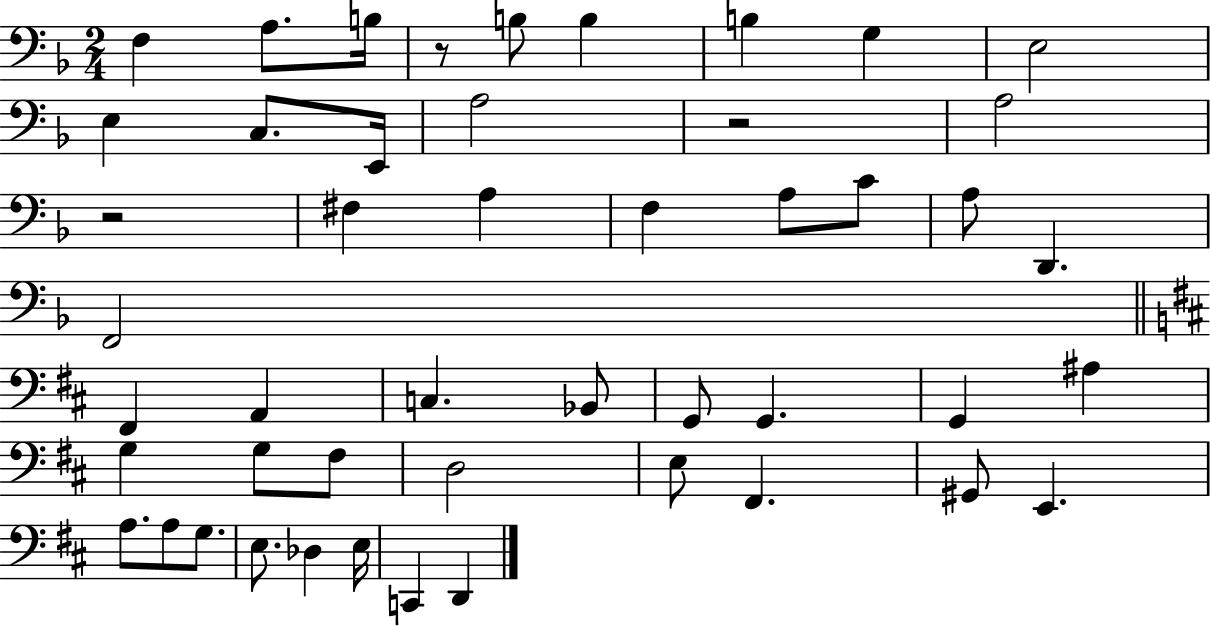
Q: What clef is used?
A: bass